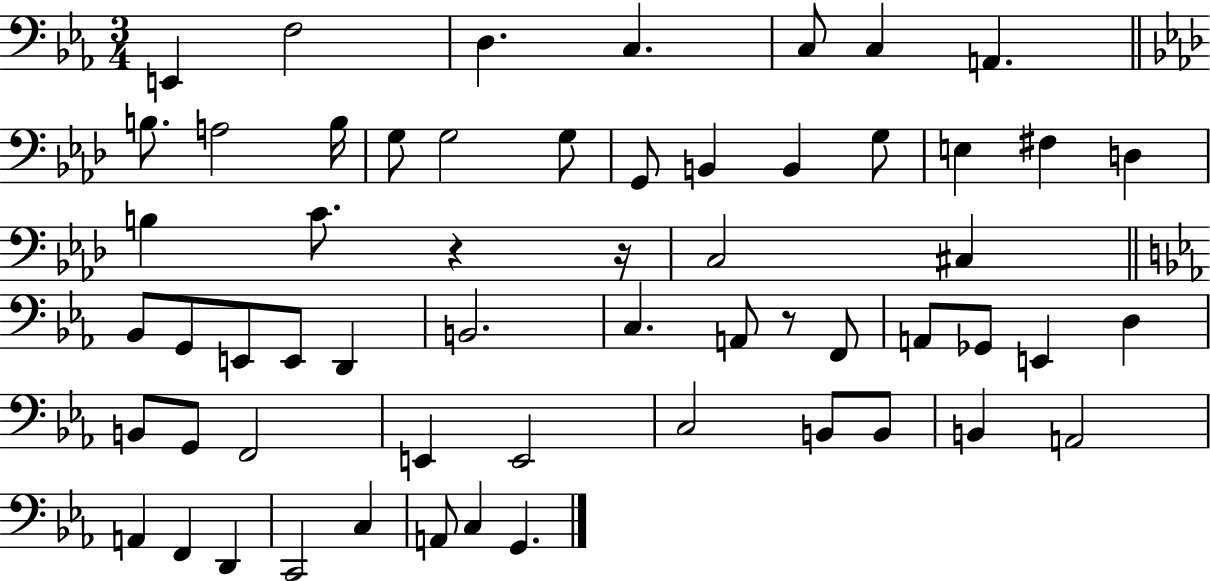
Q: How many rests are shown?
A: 3